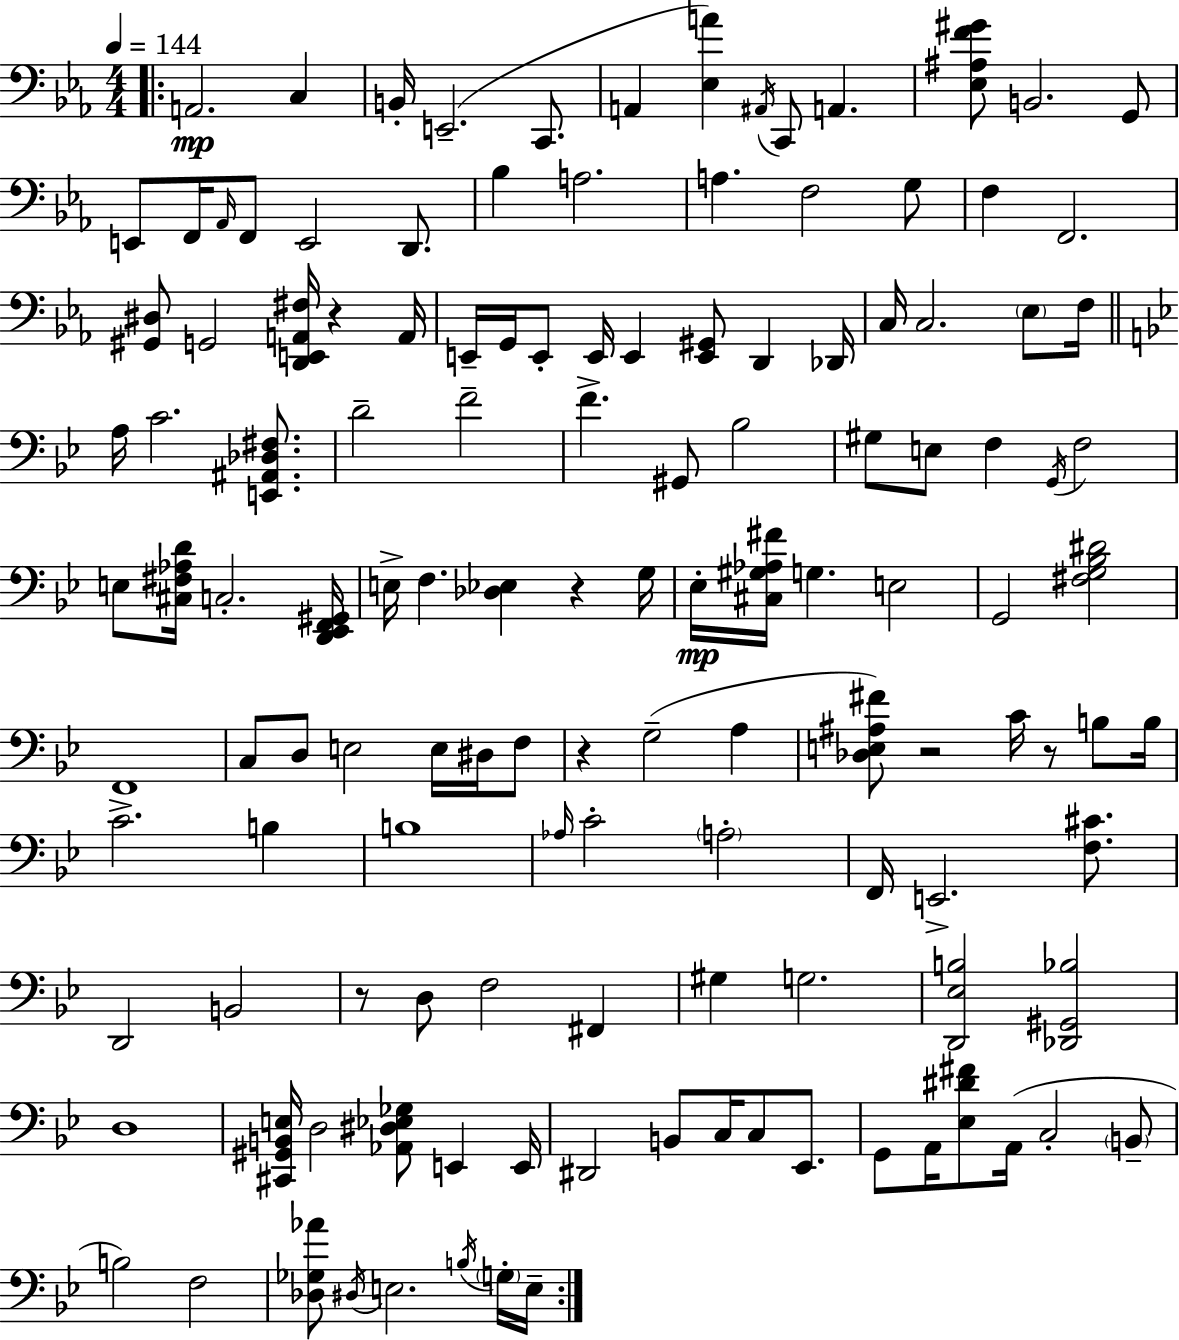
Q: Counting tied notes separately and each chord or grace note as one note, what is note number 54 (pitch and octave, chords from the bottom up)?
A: G2